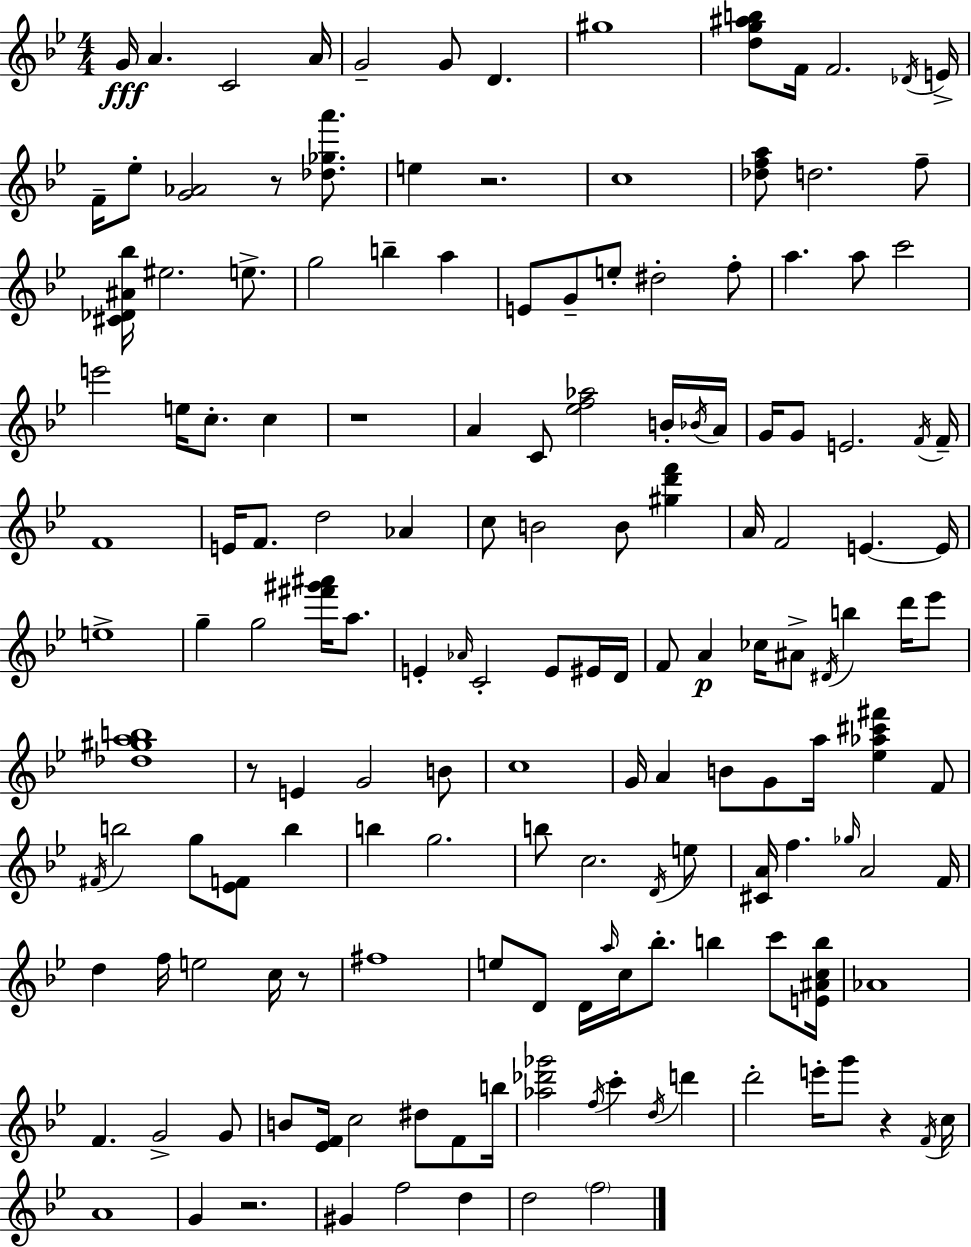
G4/s A4/q. C4/h A4/s G4/h G4/e D4/q. G#5/w [D5,G5,A#5,B5]/e F4/s F4/h. {Db4/s} E4/s F4/s Eb5/e [G4,Ab4]/h R/e [Db5,Gb5,A6]/e. E5/q R/h. C5/w [Db5,F5,A5]/e D5/h. F5/e [C#4,Db4,A#4,Bb5]/s E#5/h. E5/e. G5/h B5/q A5/q E4/e G4/e E5/e D#5/h F5/e A5/q. A5/e C6/h E6/h E5/s C5/e. C5/q R/w A4/q C4/e [Eb5,F5,Ab5]/h B4/s {Bb4/s} A4/s G4/s G4/e E4/h. {F4/s} F4/s F4/w E4/s F4/e. D5/h Ab4/q C5/e B4/h B4/e [G#5,D6,F6]/q A4/s F4/h E4/q. E4/s E5/w G5/q G5/h [F#6,G#6,A#6]/s A5/e. E4/q {Ab4/s} C4/h E4/e E#4/s D4/s F4/e A4/q Cb5/s A#4/e {D#4/s} B5/q D6/s Eb6/e [Db5,G#5,A5,B5]/w R/e E4/q G4/h B4/e C5/w G4/s A4/q B4/e G4/e A5/s [Eb5,Ab5,C#6,F#6]/q F4/e {F#4/s} B5/h G5/e [Eb4,F4]/e B5/q B5/q G5/h. B5/e C5/h. {D4/s} E5/e [C#4,A4]/s F5/q. {Gb5/s} A4/h F4/s D5/q F5/s E5/h C5/s R/e F#5/w E5/e D4/e D4/s {A5/s} C5/s Bb5/e. B5/q C6/e [E4,A#4,C5,B5]/s Ab4/w F4/q. G4/h G4/e B4/e [Eb4,F4]/s C5/h D#5/e F4/e B5/s [Ab5,Db6,Gb6]/h {F5/s} C6/q {D5/s} D6/q D6/h E6/s G6/e R/q {F4/s} C5/s A4/w G4/q R/h. G#4/q F5/h D5/q D5/h F5/h